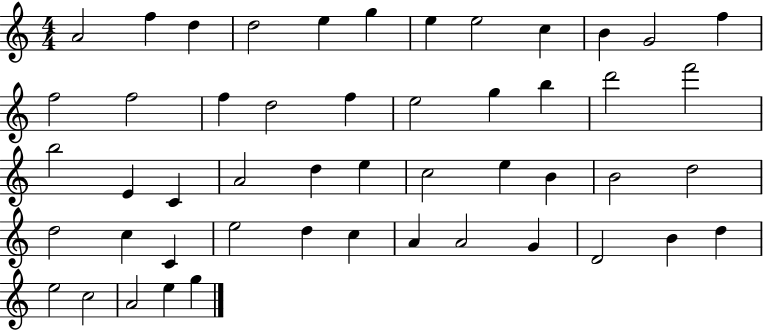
{
  \clef treble
  \numericTimeSignature
  \time 4/4
  \key c \major
  a'2 f''4 d''4 | d''2 e''4 g''4 | e''4 e''2 c''4 | b'4 g'2 f''4 | \break f''2 f''2 | f''4 d''2 f''4 | e''2 g''4 b''4 | d'''2 f'''2 | \break b''2 e'4 c'4 | a'2 d''4 e''4 | c''2 e''4 b'4 | b'2 d''2 | \break d''2 c''4 c'4 | e''2 d''4 c''4 | a'4 a'2 g'4 | d'2 b'4 d''4 | \break e''2 c''2 | a'2 e''4 g''4 | \bar "|."
}